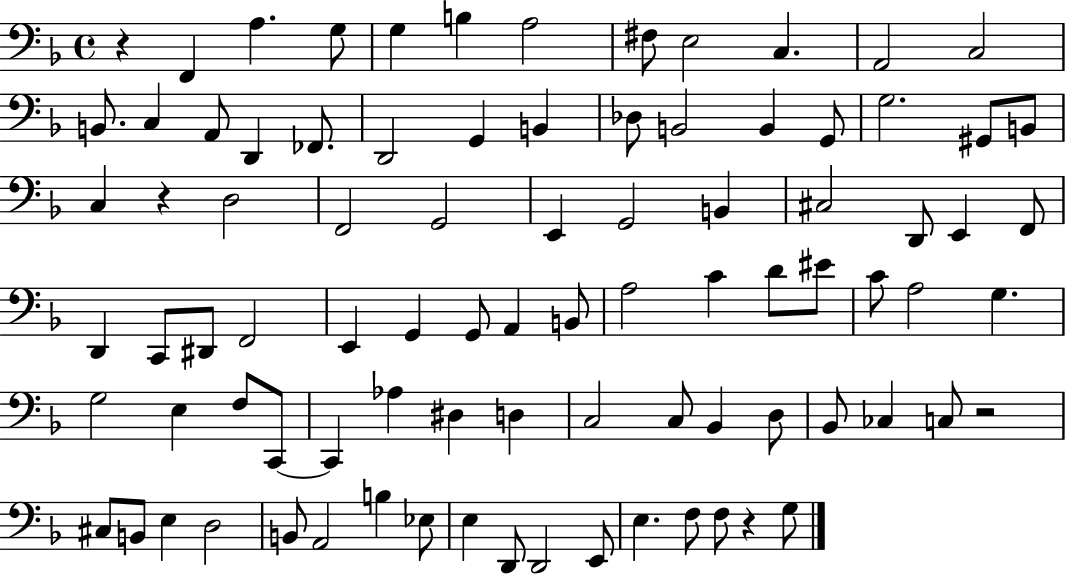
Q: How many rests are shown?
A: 4